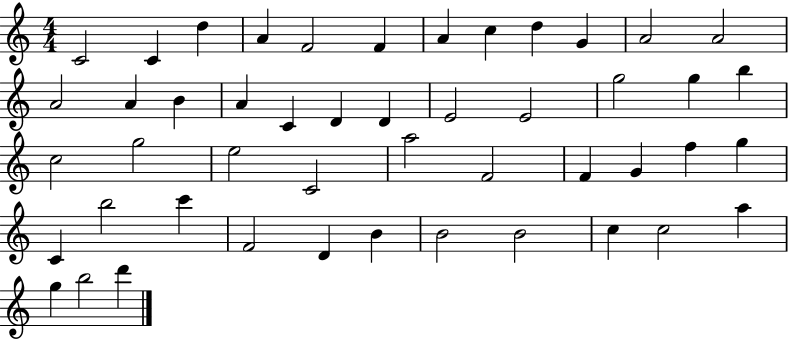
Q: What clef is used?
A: treble